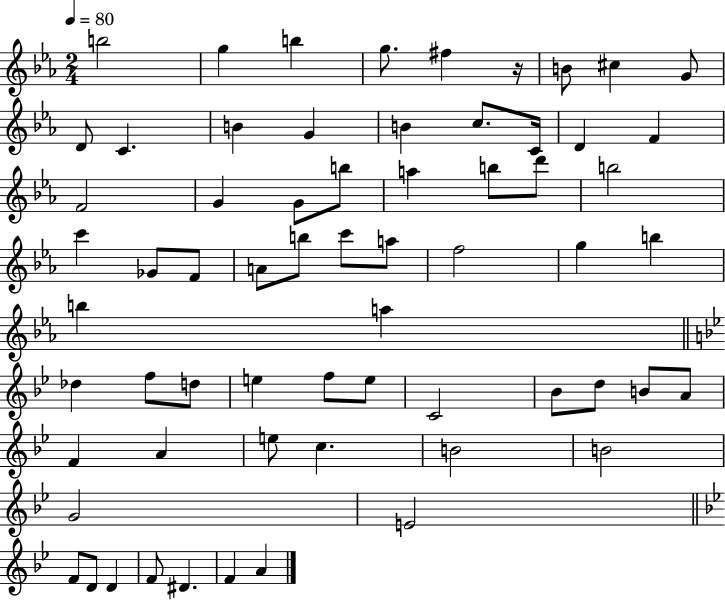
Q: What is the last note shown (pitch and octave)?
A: A4